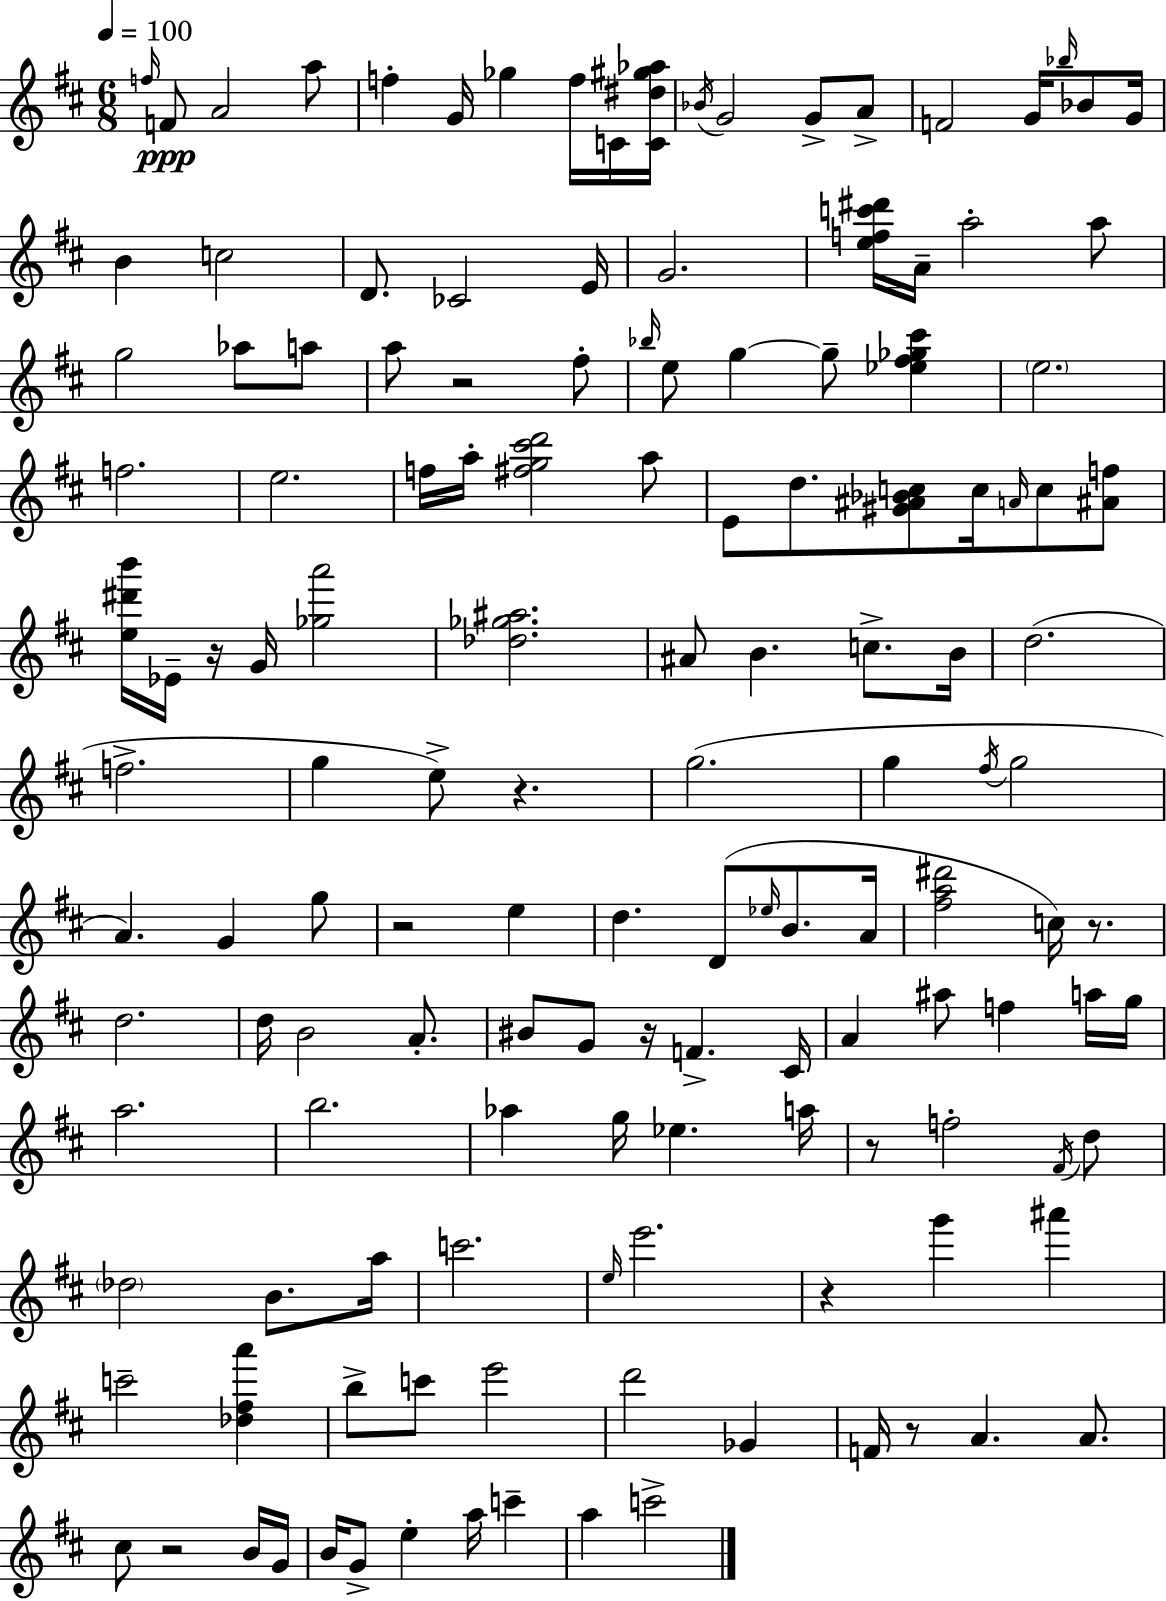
{
  \clef treble
  \numericTimeSignature
  \time 6/8
  \key d \major
  \tempo 4 = 100
  \grace { f''16 }\ppp f'8 a'2 a''8 | f''4-. g'16 ges''4 f''16 c'16 <c' dis'' gis'' aes''>16 | \acciaccatura { bes'16 } g'2 g'8-> a'8-> | f'2 g'16 \grace { bes''16 } bes'8 g'16 | \break b'4 c''2 | d'8. ces'2 e'16 | g'2. | <e'' f'' c''' dis'''>16 a'16-- a''2-. a''8 | \break g''2 aes''8 a''8 | a''8 r2 fis''8-. | \grace { bes''16 } e''8 g''4~ g''8-- <ees'' fis'' ges'' cis'''>4 | \parenthesize e''2. | \break f''2. | e''2. | f''16 a''16-. <fis'' g'' cis''' d'''>2 a''8 | e'8 d''8. <gis' ais' bes' c''>8 c''16 \grace { a'16 } c''8 <ais' f''>8 | \break <e'' dis''' b'''>16 ees'16-- r16 g'16 <ges'' a'''>2 | <des'' ges'' ais''>2. | ais'8 b'4. c''8.-> b'16 | d''2.( | \break f''2.-> | g''4 e''8->) r4. | g''2.( | g''4 \acciaccatura { fis''16 } g''2 | \break a'4.) g'4 g''8 | r2 e''4 | d''4. d'8( \grace { ees''16 } b'8. a'16 | <fis'' a'' dis'''>2 c''16) r8. | \break d''2. | d''16 b'2 a'8.-. | bis'8 g'8 r16 f'4.-> cis'16 | a'4 ais''8 f''4 a''16 g''16 | \break a''2. | b''2. | aes''4 g''16 ees''4. a''16 | r8 f''2-. \acciaccatura { fis'16 } d''8 | \break \parenthesize des''2 b'8. a''16 | c'''2. | \grace { e''16 } e'''2. | r4 g'''4 ais'''4 | \break c'''2-- <des'' fis'' a'''>4 | b''8-> c'''8 e'''2 | d'''2 ges'4 | f'16 r8 a'4. a'8. | \break cis''8 r2 b'16 g'16 | b'16 g'8-> e''4-. a''16 c'''4-- | a''4 c'''2-> | \bar "|."
}